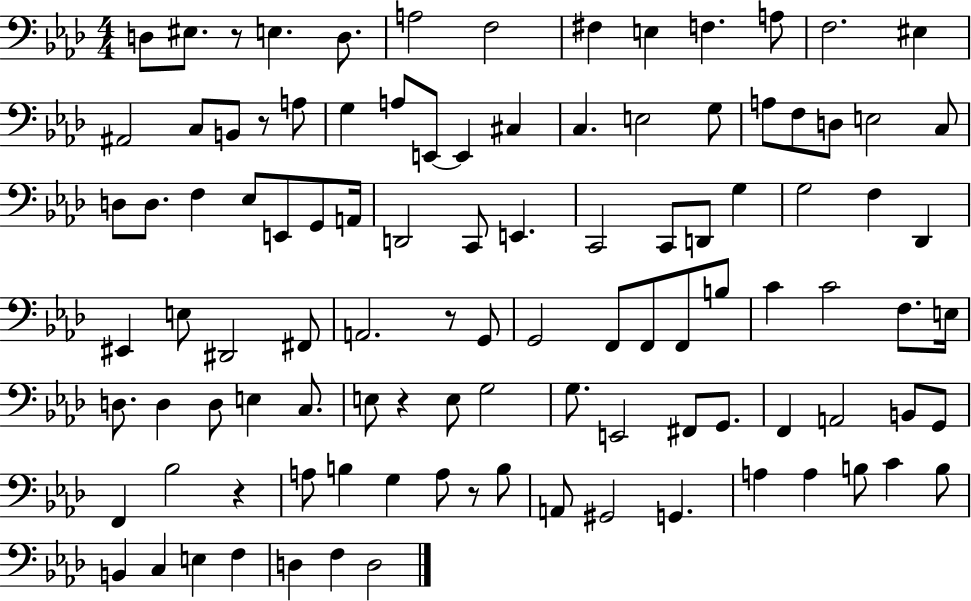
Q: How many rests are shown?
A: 6